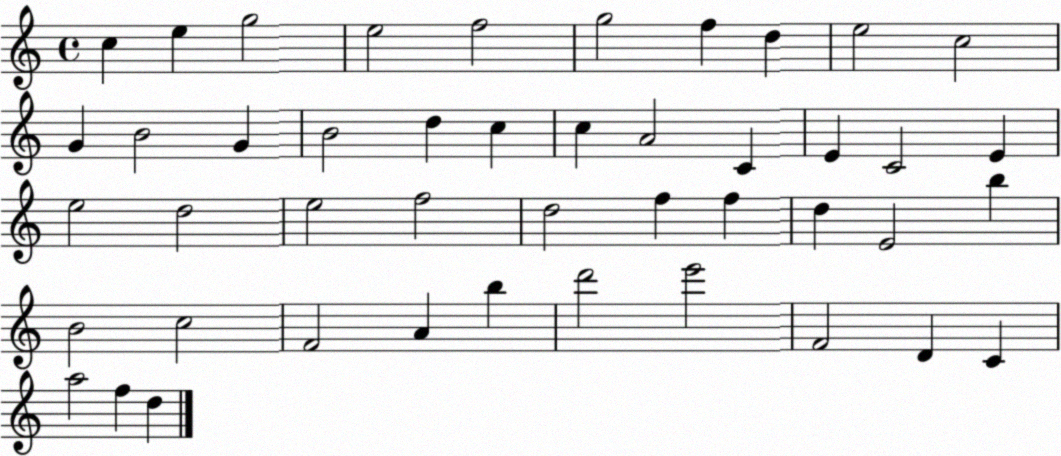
X:1
T:
M:C
L:1/8
K:C
c2 e2 g4 | e4 f4 | g4 f2 d2 | e4 c4 |
G2 B4 G2 | B4 d2 c2 | c2 A4 C2 | E2 C4 E2 |
e4 d4 | e4 f4 | d4 f2 f2 | d2 E4 b2 |
B4 c4 | F4 A2 b2 | d'4 e'4 | F4 D2 C2 |
a4 f2 d2 |]